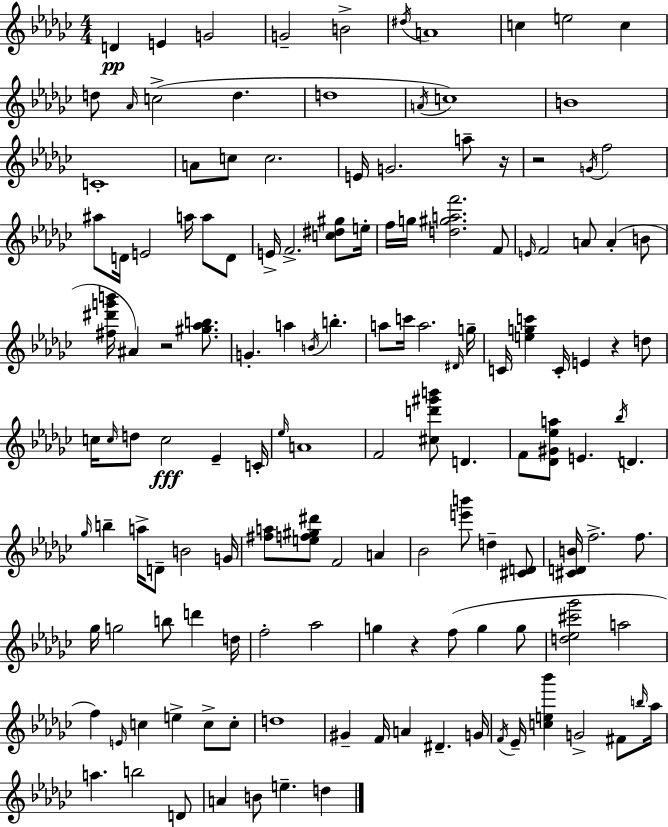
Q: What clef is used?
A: treble